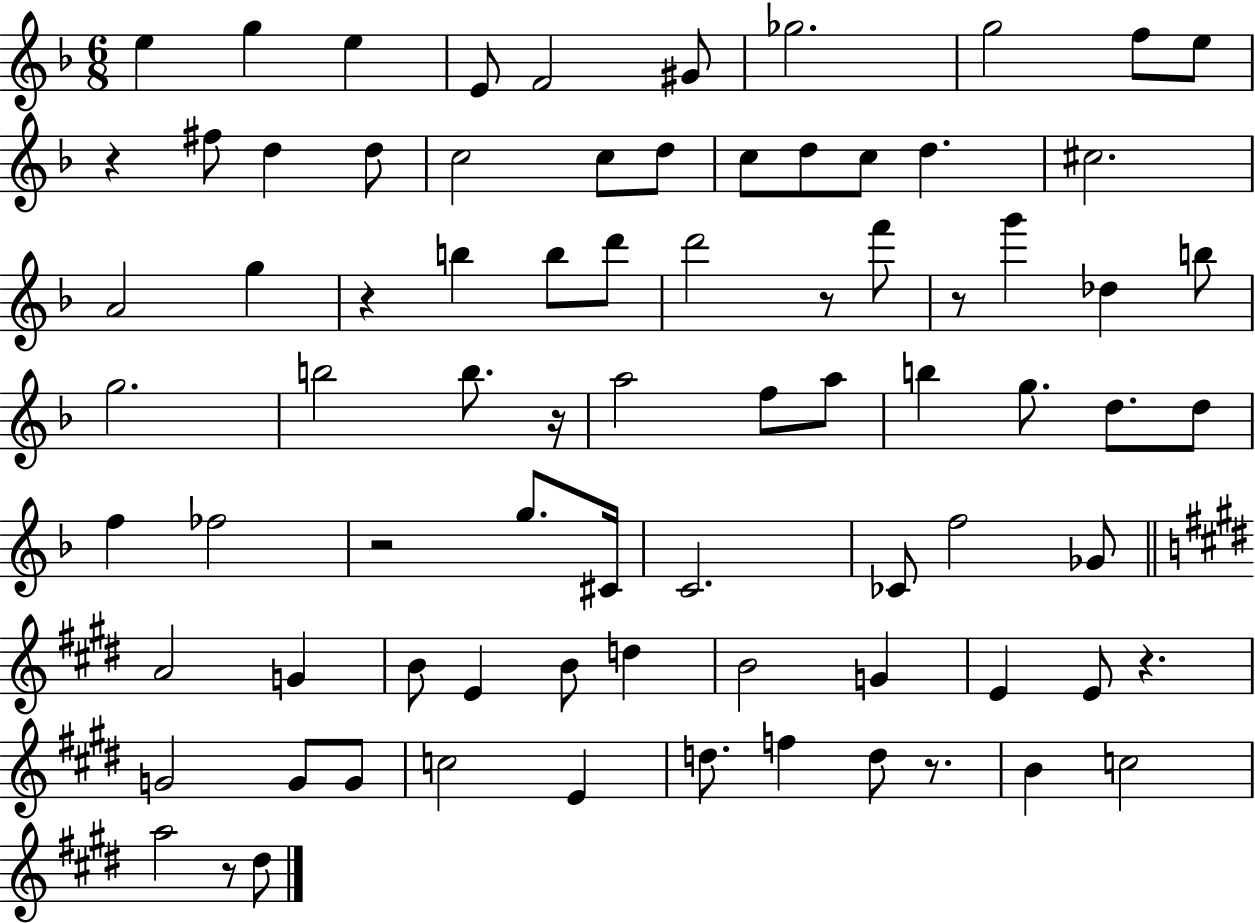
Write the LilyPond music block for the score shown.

{
  \clef treble
  \numericTimeSignature
  \time 6/8
  \key f \major
  e''4 g''4 e''4 | e'8 f'2 gis'8 | ges''2. | g''2 f''8 e''8 | \break r4 fis''8 d''4 d''8 | c''2 c''8 d''8 | c''8 d''8 c''8 d''4. | cis''2. | \break a'2 g''4 | r4 b''4 b''8 d'''8 | d'''2 r8 f'''8 | r8 g'''4 des''4 b''8 | \break g''2. | b''2 b''8. r16 | a''2 f''8 a''8 | b''4 g''8. d''8. d''8 | \break f''4 fes''2 | r2 g''8. cis'16 | c'2. | ces'8 f''2 ges'8 | \break \bar "||" \break \key e \major a'2 g'4 | b'8 e'4 b'8 d''4 | b'2 g'4 | e'4 e'8 r4. | \break g'2 g'8 g'8 | c''2 e'4 | d''8. f''4 d''8 r8. | b'4 c''2 | \break a''2 r8 dis''8 | \bar "|."
}